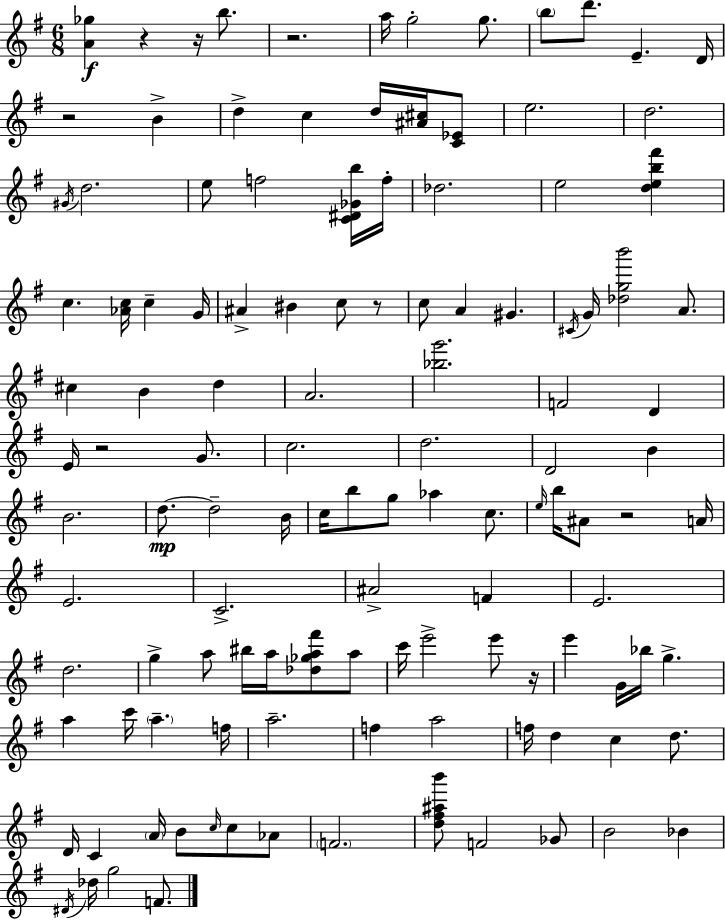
{
  \clef treble
  \numericTimeSignature
  \time 6/8
  \key g \major
  <a' ges''>4\f r4 r16 b''8. | r2. | a''16 g''2-. g''8. | \parenthesize b''8 d'''8. e'4.-- d'16 | \break r2 b'4-> | d''4-> c''4 d''16 <ais' cis''>16 <c' ees'>8 | e''2. | d''2. | \break \acciaccatura { gis'16 } d''2. | e''8 f''2 <c' dis' ges' b''>16 f''16-. | des''2. | e''2 <d'' e'' b'' fis'''>4 | \break c''4. <aes' c''>16 c''4-- g'16 | ais'4-> bis'4 c''8 r8 | c''8 a'4 gis'4. | \acciaccatura { cis'16 } g'16 <des'' g'' b'''>2 a'8. | \break cis''4 b'4 d''4 | a'2. | <bes'' g'''>2. | f'2 d'4 | \break e'16 r2 g'8. | c''2. | d''2. | d'2 b'4 | \break b'2. | d''8.~\mp d''2-- b'16 | c''16 b''8 g''8 aes''4 c''8. | \grace { e''16 } b''16 ais'8 r2 a'16 | \break e'2. | c'2.-> | ais'2-> f'4 | e'2. | \break d''2. | g''4-> a''8 bis''16 a''16 <des'' ges'' a'' fis'''>8 a''8 | c'''16 e'''2-> e'''8 r16 | e'''4 g'16 bes''16 g''4.-> | \break a''4 c'''16 \parenthesize a''4.-- f''16 | a''2.-- | f''4 a''2 | f''16 d''4 c''4 d''8. | \break d'16 c'4 \parenthesize a'16 b'8 \grace { c''16 } c''8 aes'8 | \parenthesize f'2. | <d'' fis'' ais'' b'''>8 f'2 ges'8 | b'2 bes'4 | \break \acciaccatura { dis'16 } des''16 g''2 f'8. | \bar "|."
}